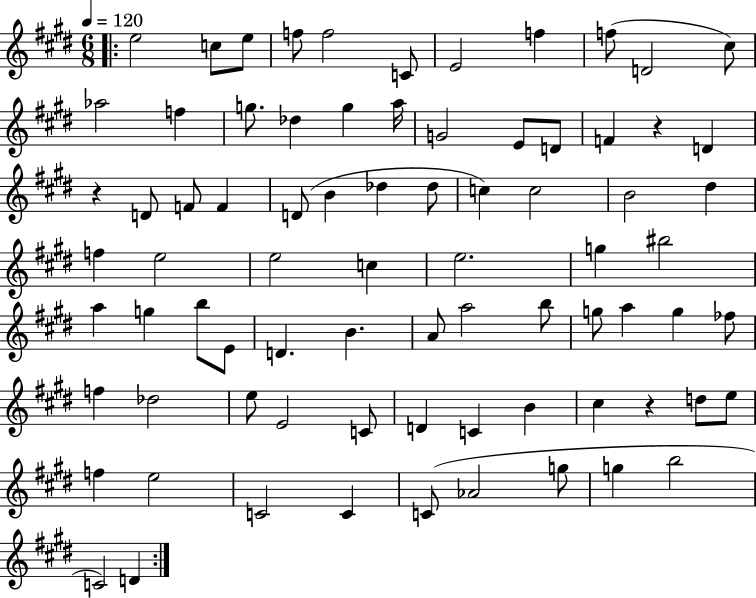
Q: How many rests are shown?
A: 3